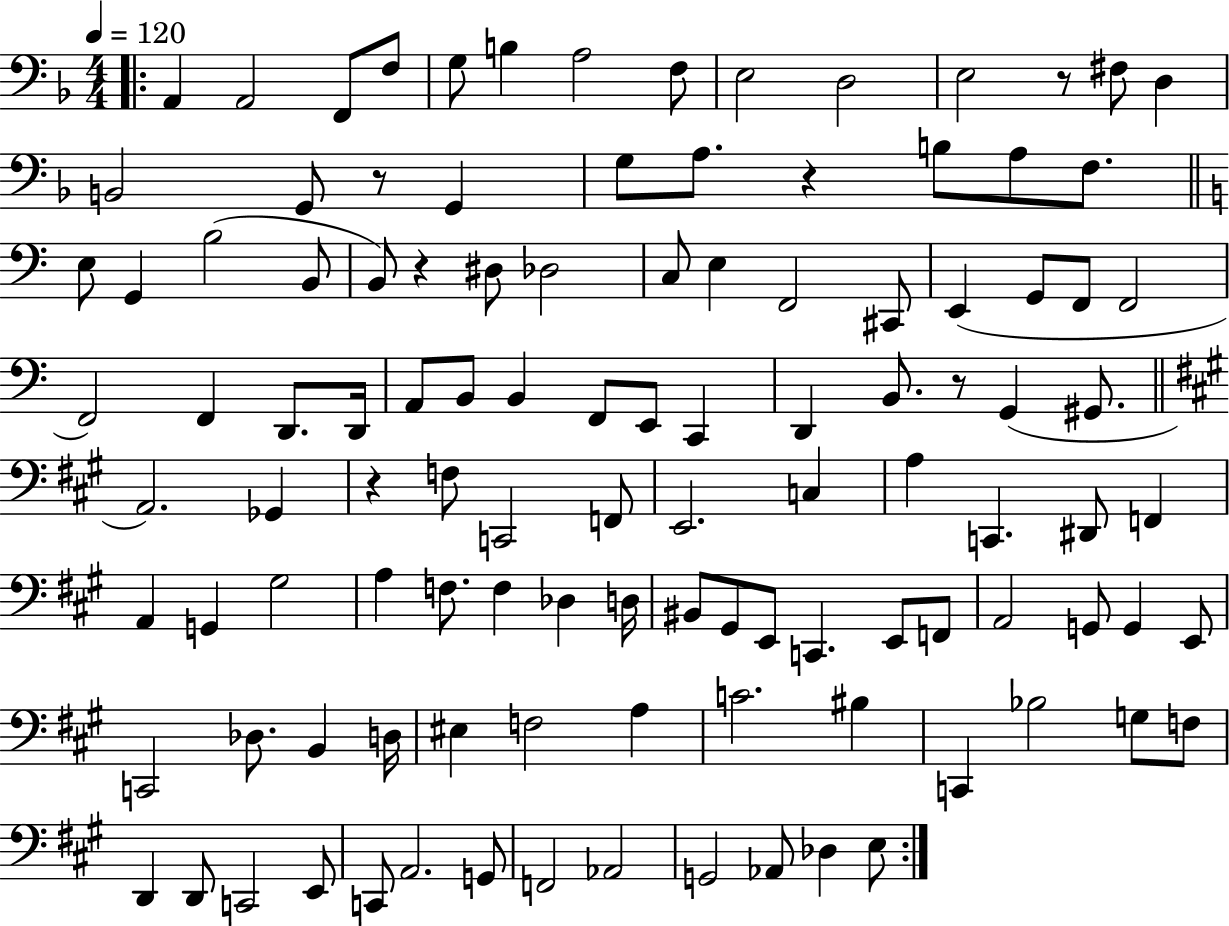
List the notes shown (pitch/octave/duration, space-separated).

A2/q A2/h F2/e F3/e G3/e B3/q A3/h F3/e E3/h D3/h E3/h R/e F#3/e D3/q B2/h G2/e R/e G2/q G3/e A3/e. R/q B3/e A3/e F3/e. E3/e G2/q B3/h B2/e B2/e R/q D#3/e Db3/h C3/e E3/q F2/h C#2/e E2/q G2/e F2/e F2/h F2/h F2/q D2/e. D2/s A2/e B2/e B2/q F2/e E2/e C2/q D2/q B2/e. R/e G2/q G#2/e. A2/h. Gb2/q R/q F3/e C2/h F2/e E2/h. C3/q A3/q C2/q. D#2/e F2/q A2/q G2/q G#3/h A3/q F3/e. F3/q Db3/q D3/s B#2/e G#2/e E2/e C2/q. E2/e F2/e A2/h G2/e G2/q E2/e C2/h Db3/e. B2/q D3/s E#3/q F3/h A3/q C4/h. B#3/q C2/q Bb3/h G3/e F3/e D2/q D2/e C2/h E2/e C2/e A2/h. G2/e F2/h Ab2/h G2/h Ab2/e Db3/q E3/e